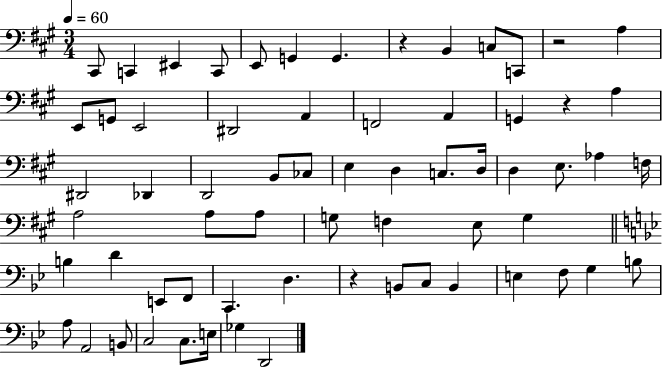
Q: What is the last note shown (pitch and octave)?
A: D2